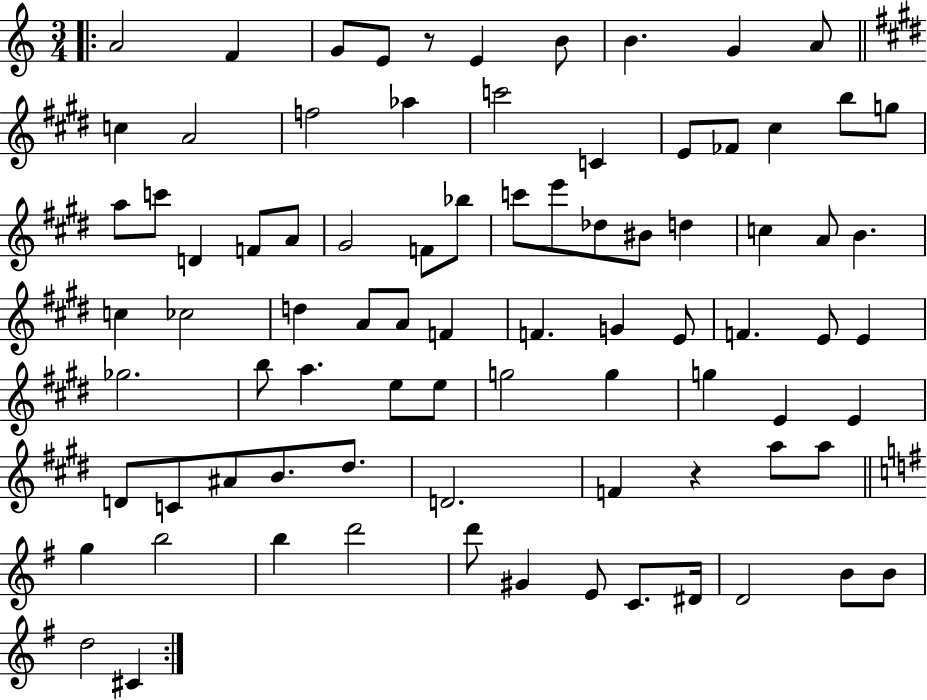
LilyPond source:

{
  \clef treble
  \numericTimeSignature
  \time 3/4
  \key c \major
  \repeat volta 2 { \bar ".|:" a'2 f'4 | g'8 e'8 r8 e'4 b'8 | b'4. g'4 a'8 | \bar "||" \break \key e \major c''4 a'2 | f''2 aes''4 | c'''2 c'4 | e'8 fes'8 cis''4 b''8 g''8 | \break a''8 c'''8 d'4 f'8 a'8 | gis'2 f'8 bes''8 | c'''8 e'''8 des''8 bis'8 d''4 | c''4 a'8 b'4. | \break c''4 ces''2 | d''4 a'8 a'8 f'4 | f'4. g'4 e'8 | f'4. e'8 e'4 | \break ges''2. | b''8 a''4. e''8 e''8 | g''2 g''4 | g''4 e'4 e'4 | \break d'8 c'8 ais'8 b'8. dis''8. | d'2. | f'4 r4 a''8 a''8 | \bar "||" \break \key g \major g''4 b''2 | b''4 d'''2 | d'''8 gis'4 e'8 c'8. dis'16 | d'2 b'8 b'8 | \break d''2 cis'4 | }
}